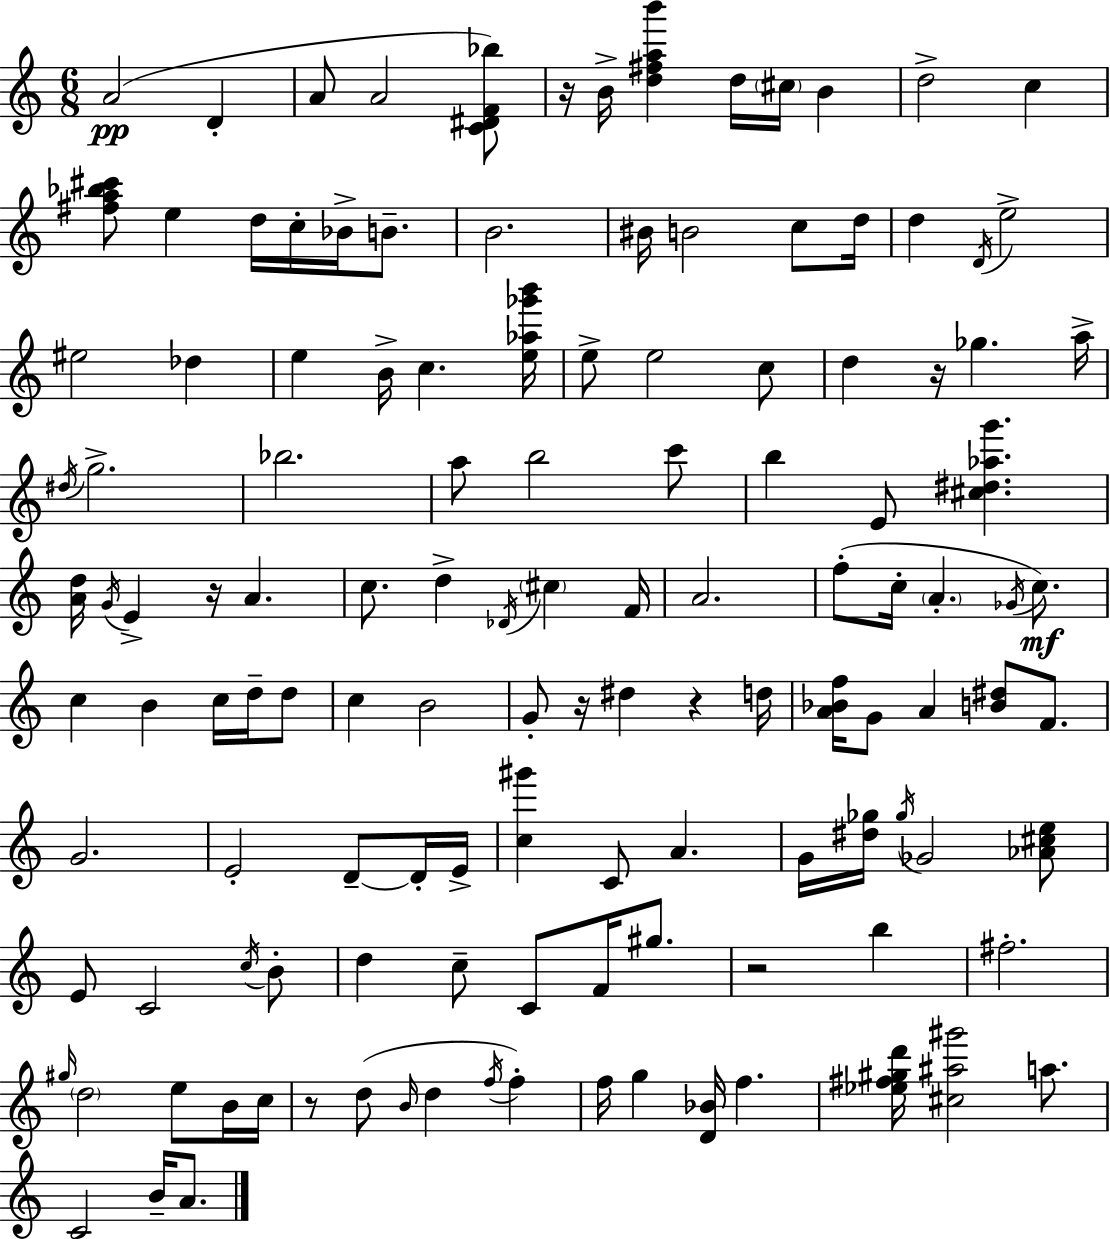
{
  \clef treble
  \numericTimeSignature
  \time 6/8
  \key a \minor
  a'2(\pp d'4-. | a'8 a'2 <c' dis' f' bes''>8) | r16 b'16-> <d'' fis'' a'' b'''>4 d''16 \parenthesize cis''16 b'4 | d''2-> c''4 | \break <fis'' a'' bes'' cis'''>8 e''4 d''16 c''16-. bes'16-> b'8.-- | b'2. | bis'16 b'2 c''8 d''16 | d''4 \acciaccatura { d'16 } e''2-> | \break eis''2 des''4 | e''4 b'16-> c''4. <e'' aes'' ges''' b'''>16 | e''8-> e''2 c''8 | d''4 r16 ges''4. a''16-> | \break \acciaccatura { dis''16 } g''2.-> | bes''2. | a''8 b''2 c'''8 | b''4 e'8 <cis'' dis'' aes'' g'''>4. | \break <a' d''>16 \acciaccatura { g'16 } e'4-> r16 a'4. | c''8. d''4-> \acciaccatura { des'16 } \parenthesize cis''4 f'16 | a'2. | f''8-.( c''16-. \parenthesize a'4.-. \acciaccatura { ges'16 }) c''8.\mf | \break c''4 b'4 c''16 d''16-- d''8 | c''4 b'2 | g'8-. r16 dis''4 r4 d''16 | <a' bes' f''>16 g'8 a'4 <b' dis''>8 f'8. | \break g'2. | e'2-. d'8--~ d'16-. e'16-> | <c'' gis'''>4 c'8 a'4. | g'16 <dis'' ges''>16 \acciaccatura { ges''16 } ges'2 <aes' cis'' e''>8 | \break e'8 c'2 \acciaccatura { c''16 } b'8-. | d''4 c''8-- c'8 f'16 gis''8. | r2 b''4 | fis''2.-. | \break \grace { gis''16 } \parenthesize d''2 e''8 b'16 c''16 | r8 d''8( \grace { b'16 } d''4 \acciaccatura { f''16 }) f''4-. | f''16 g''4 <d' bes'>16 f''4. | <ees'' fis'' gis'' d'''>16 <cis'' ais'' gis'''>2 a''8. | \break c'2 b'16-- a'8. | \bar "|."
}